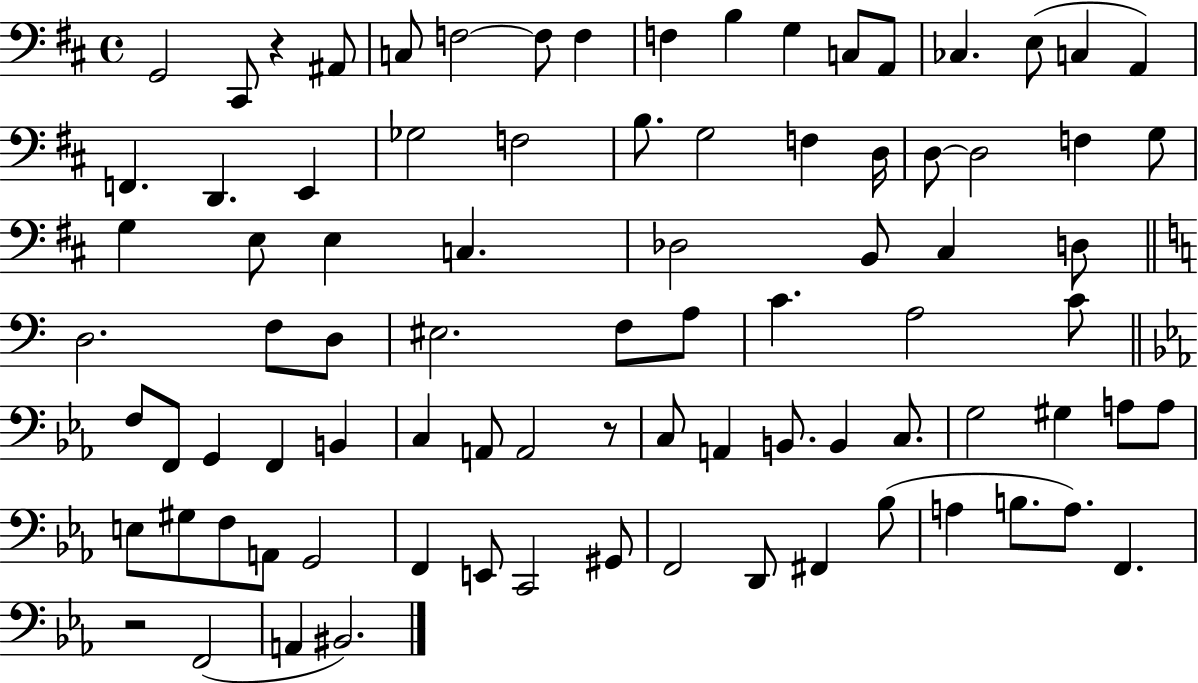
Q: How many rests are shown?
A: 3